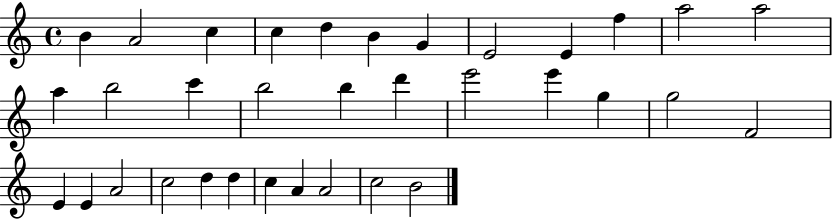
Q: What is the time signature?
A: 4/4